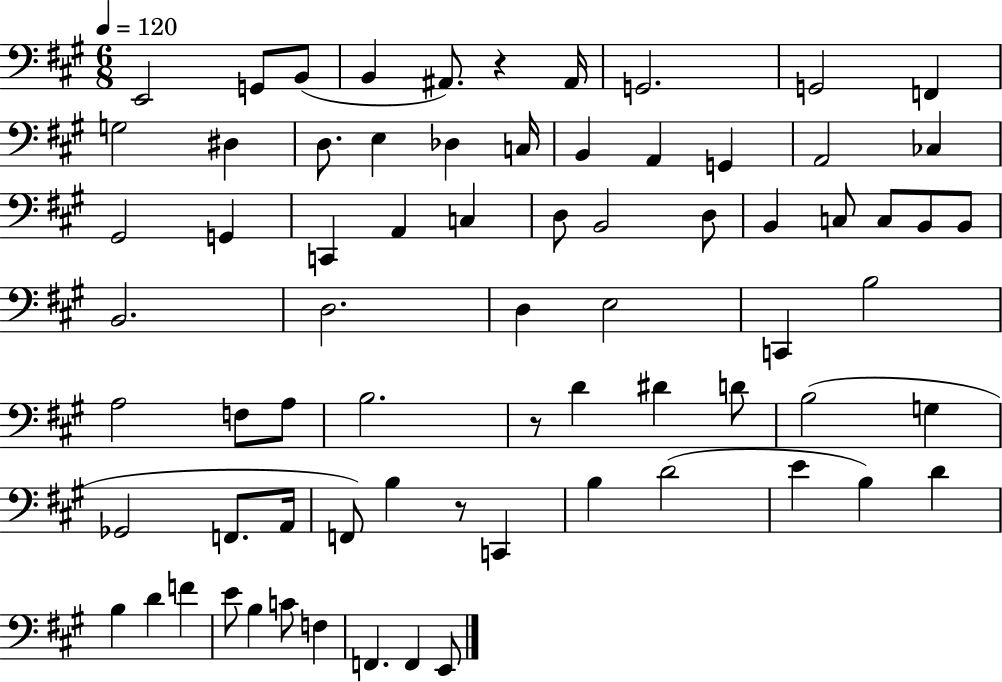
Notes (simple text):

E2/h G2/e B2/e B2/q A#2/e. R/q A#2/s G2/h. G2/h F2/q G3/h D#3/q D3/e. E3/q Db3/q C3/s B2/q A2/q G2/q A2/h Cb3/q G#2/h G2/q C2/q A2/q C3/q D3/e B2/h D3/e B2/q C3/e C3/e B2/e B2/e B2/h. D3/h. D3/q E3/h C2/q B3/h A3/h F3/e A3/e B3/h. R/e D4/q D#4/q D4/e B3/h G3/q Gb2/h F2/e. A2/s F2/e B3/q R/e C2/q B3/q D4/h E4/q B3/q D4/q B3/q D4/q F4/q E4/e B3/q C4/e F3/q F2/q. F2/q E2/e